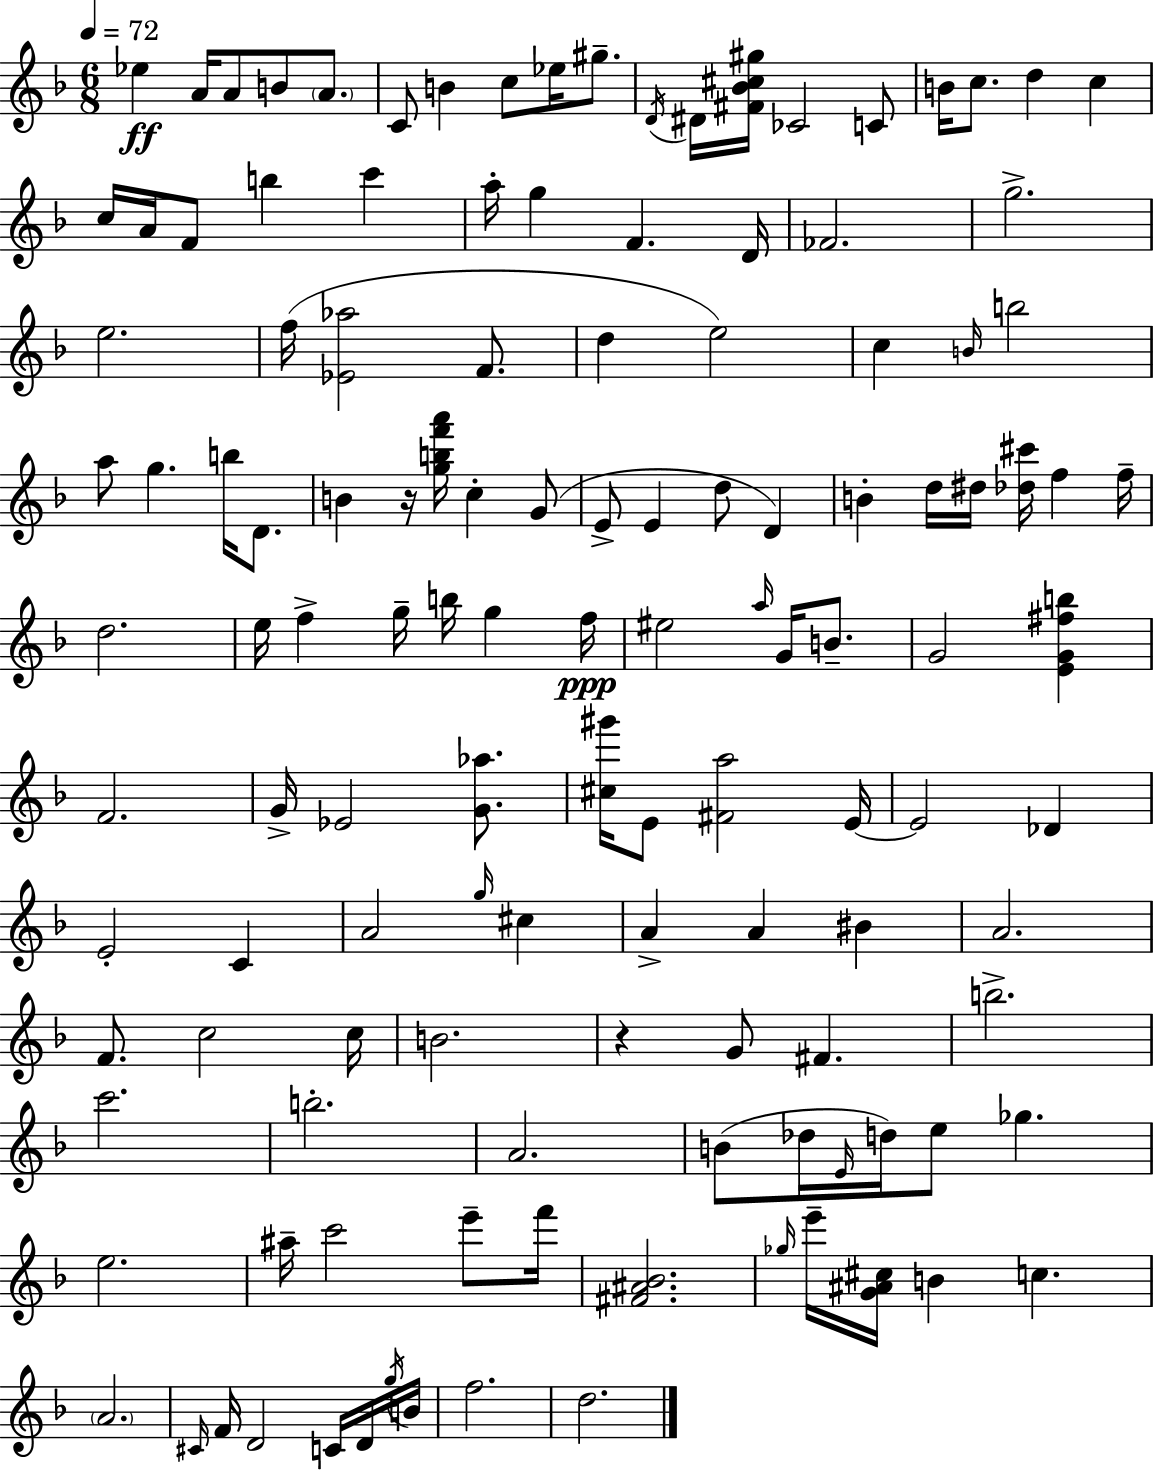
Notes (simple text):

Eb5/q A4/s A4/e B4/e A4/e. C4/e B4/q C5/e Eb5/s G#5/e. {D4/s} D#4/s [F#4,Bb4,C#5,G#5]/s Cb4/h C4/e B4/s C5/e. D5/q C5/q C5/s A4/s F4/e B5/q C6/q A5/s G5/q F4/q. D4/s Fb4/h. G5/h. E5/h. F5/s [Eb4,Ab5]/h F4/e. D5/q E5/h C5/q {B4/s} B5/h A5/e G5/q. B5/s D4/e. B4/q R/s [G5,B5,F6,A6]/s C5/q G4/e E4/e E4/q D5/e D4/q B4/q D5/s D#5/s [Db5,C#6]/s F5/q F5/s D5/h. E5/s F5/q G5/s B5/s G5/q F5/s E#5/h {A5/s} G4/s B4/e. G4/h [E4,G4,F#5,B5]/q F4/h. G4/s Eb4/h [G4,Ab5]/e. [C#5,G#6]/s E4/e [F#4,A5]/h E4/s E4/h Db4/q E4/h C4/q A4/h {G5/s} C#5/q A4/q A4/q B#4/q A4/h. F4/e. C5/h C5/s B4/h. R/q G4/e F#4/q. B5/h. C6/h. B5/h. A4/h. B4/e Db5/s {E4/s} D5/s E5/e Gb5/q. E5/h. A#5/s C6/h E6/e F6/s [F#4,A#4,Bb4]/h. {Gb5/s} E6/s [G4,A#4,C#5]/s B4/q C5/q. A4/h. {C#4/s} F4/s D4/h C4/s D4/s {G5/s} B4/s F5/h. D5/h.